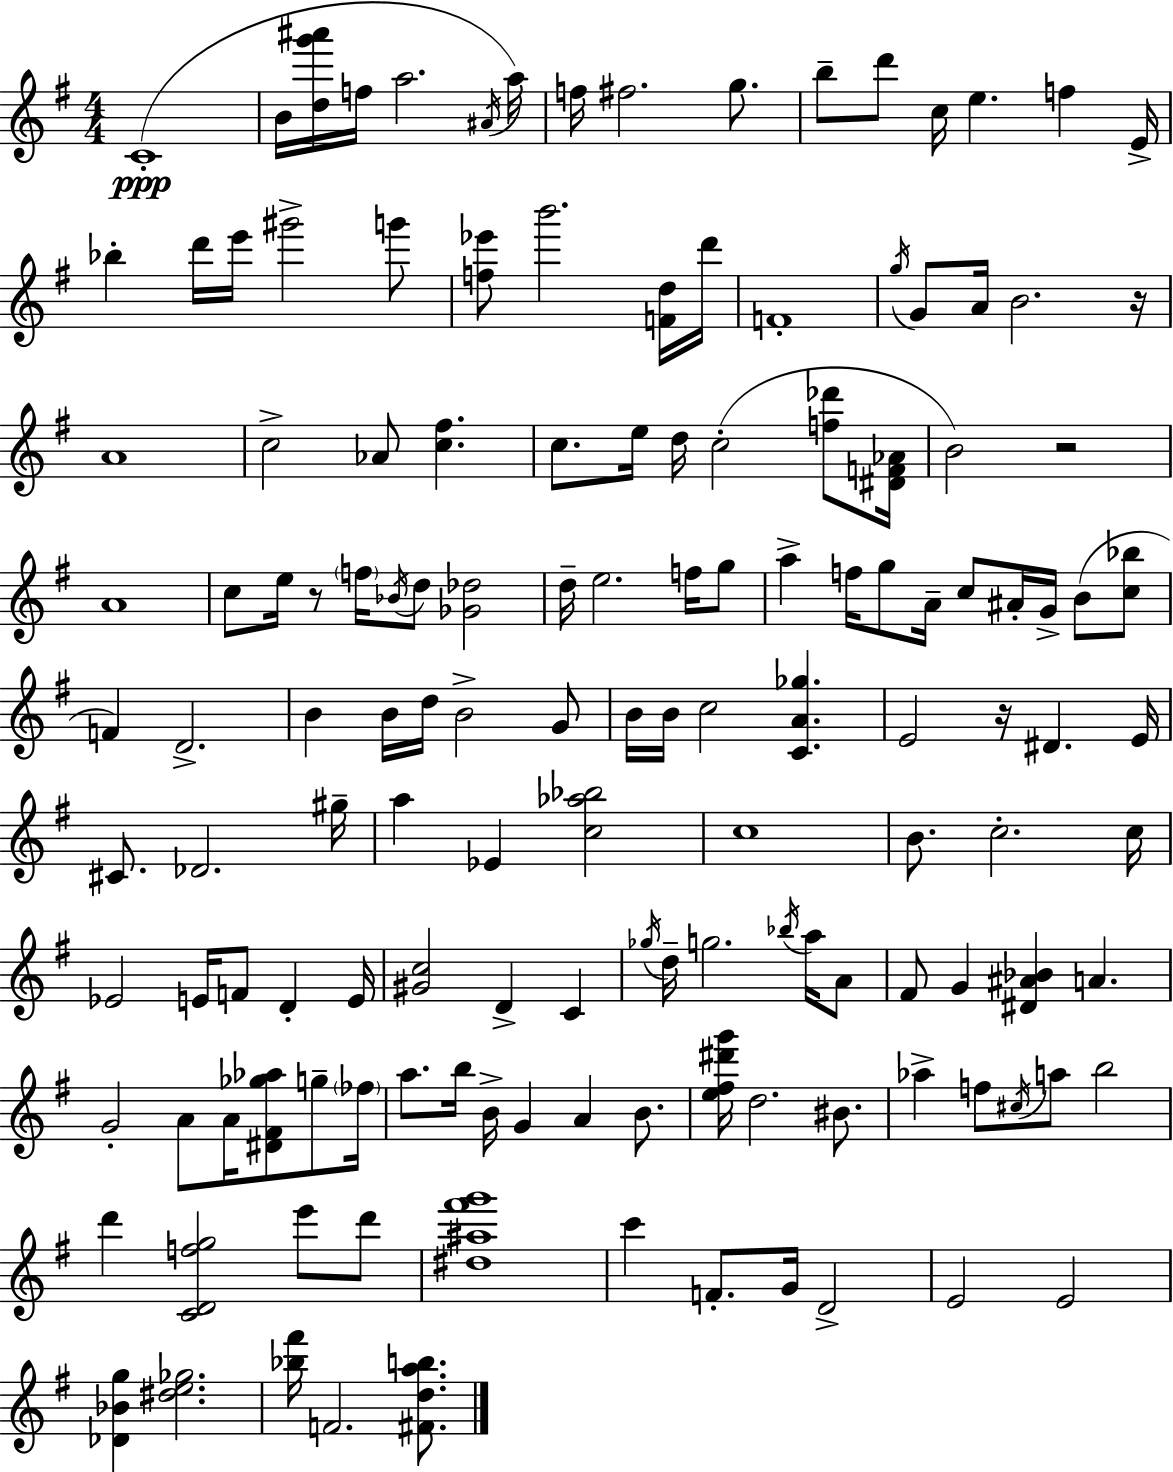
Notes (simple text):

C4/w B4/s [D5,G6,A#6]/s F5/s A5/h. {A#4/s} A5/s F5/s F#5/h. G5/e. B5/e D6/e C5/s E5/q. F5/q E4/s Bb5/q D6/s E6/s G#6/h G6/e [F5,Eb6]/e B6/h. [F4,D5]/s D6/s F4/w {G5/s} G4/e A4/s B4/h. R/s A4/w C5/h Ab4/e [C5,F#5]/q. C5/e. E5/s D5/s C5/h [F5,Db6]/e [D#4,F4,Ab4]/s B4/h R/h A4/w C5/e E5/s R/e F5/s {Bb4/s} D5/e [Gb4,Db5]/h D5/s E5/h. F5/s G5/e A5/q F5/s G5/e A4/s C5/e A#4/s G4/s B4/e [C5,Bb5]/e F4/q D4/h. B4/q B4/s D5/s B4/h G4/e B4/s B4/s C5/h [C4,A4,Gb5]/q. E4/h R/s D#4/q. E4/s C#4/e. Db4/h. G#5/s A5/q Eb4/q [C5,Ab5,Bb5]/h C5/w B4/e. C5/h. C5/s Eb4/h E4/s F4/e D4/q E4/s [G#4,C5]/h D4/q C4/q {Gb5/s} D5/s G5/h. {Bb5/s} A5/s A4/e F#4/e G4/q [D#4,A#4,Bb4]/q A4/q. G4/h A4/e A4/s [D#4,F#4,Gb5,Ab5]/e G5/e Fb5/s A5/e. B5/s B4/s G4/q A4/q B4/e. [E5,F#5,D#6,G6]/s D5/h. B#4/e. Ab5/q F5/e {C#5/s} A5/e B5/h D6/q [C4,D4,F5,G5]/h E6/e D6/e [D#5,A#5,F#6,G6]/w C6/q F4/e. G4/s D4/h E4/h E4/h [Db4,Bb4,G5]/q [D#5,E5,Gb5]/h. [Bb5,F#6]/s F4/h. [F#4,D5,A5,B5]/e.